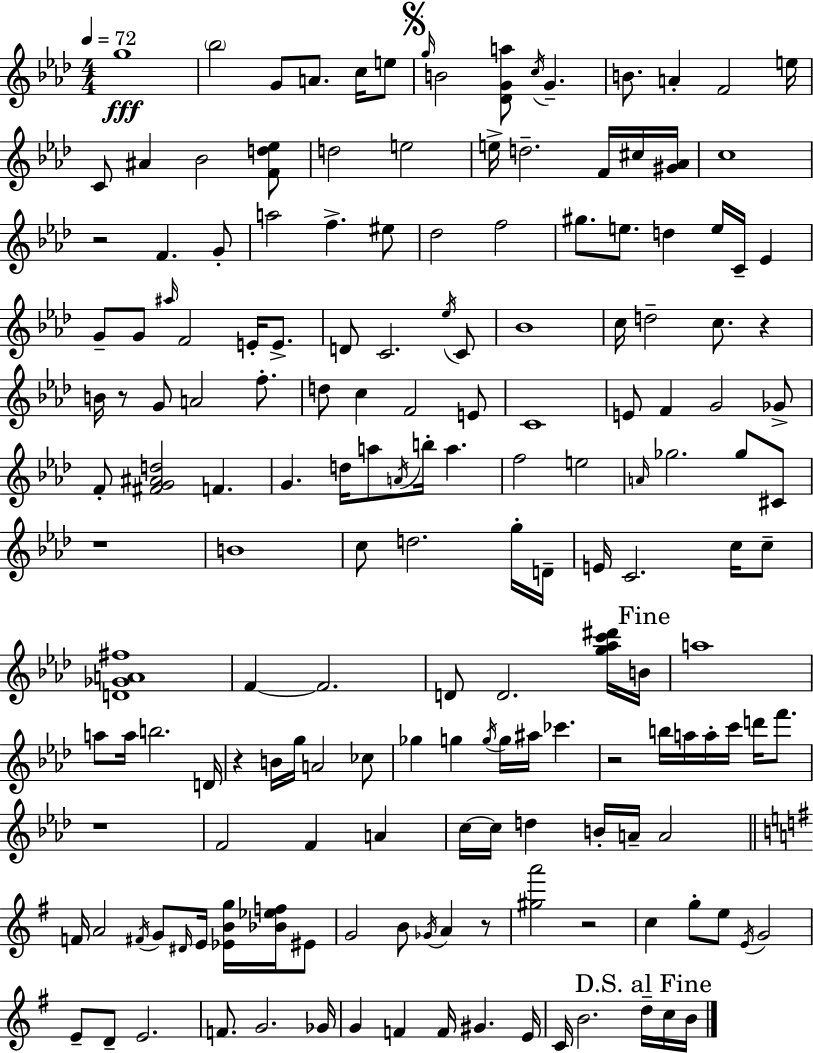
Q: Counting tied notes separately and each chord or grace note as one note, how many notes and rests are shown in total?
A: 172